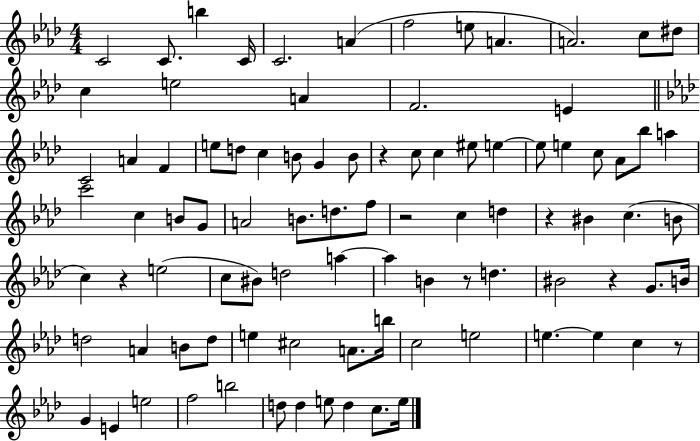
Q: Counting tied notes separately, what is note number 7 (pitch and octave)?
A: F5